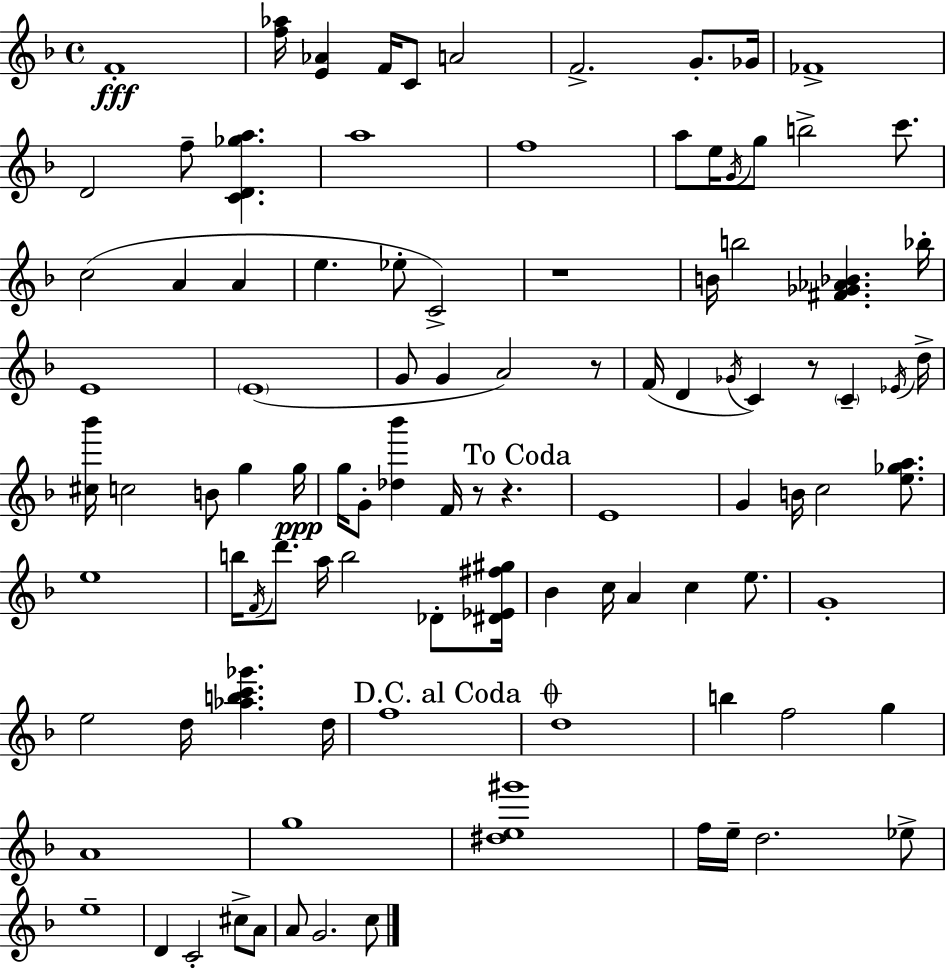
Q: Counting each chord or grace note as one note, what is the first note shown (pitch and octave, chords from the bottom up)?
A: F4